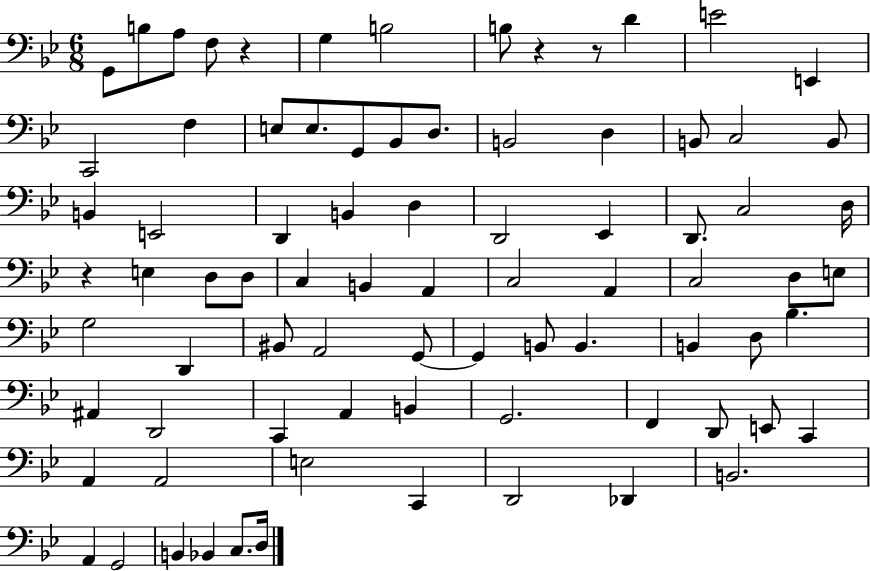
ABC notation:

X:1
T:
M:6/8
L:1/8
K:Bb clef=bass
G,, =B, A, F, z2 | G,2 =B,4 | =B, z2 z D2 | =E4 =E,,2 |
C,,4 F,2 | =E, =E,3/2 G,, B,, D,3/2 | =B,,4 D,2 | =B,, C,4 =B,, |
=B,,2 =E,,4 | D,,2 =B,,2 D,2 | D,,4 E,,2 | D,,3/2 C,4 D,/2 |
z2 =E,2 D, D, | C,2 =B,,2 A,,2 | C,4 A,,2 | C,4 D, =E, |
G,4 D,,2 | ^B,, A,,4 G,,- | G,,2 =B,, =B,,3 | =B,,2 D, _B,3 |
^A,,2 D,,4 | C,,2 A,,2 =B,,2 | G,,6 | F,,2 D,, =E,, C,,2 |
A,,2 A,,4 | =E,4 C,,2 | D,,4 _D,,2 | =B,,6 |
A,,2 G,,4 | =B,,2 _B,,2 C,3/2 D,/2 |]